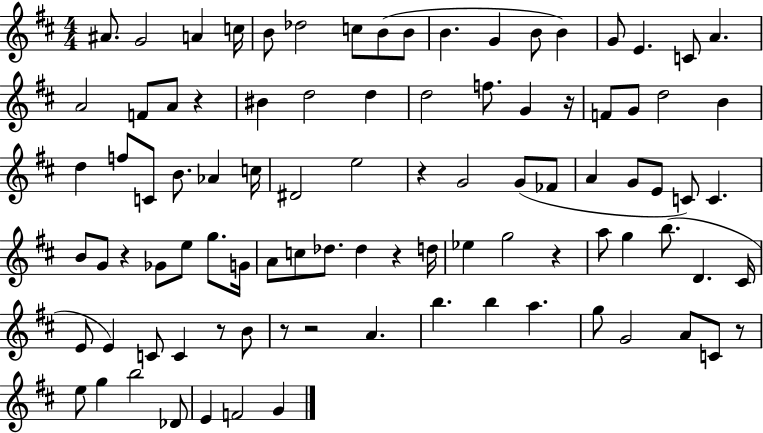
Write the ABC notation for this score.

X:1
T:
M:4/4
L:1/8
K:D
^A3/2 G4 =A2 =c/2 | B _d4 =c (B B | B3 G2 B B2) | G E3 =C A3 |
A4 =F A z2 | ^B2 d4 d2 | d4 =f3/2 G2 z/2 | =F G d4 B2 |
d2 =f =C B3/2 _A2 =c/2 | ^D4 e4 | z2 G4 (G _F | A2 G E =C) =C3 |
B G z2 _G e =g3/2 =G/2 | A =c _d3/2 _d2 z2 =d/2 | _e2 g4 z2 | a g2 (b3/2 D3 C/2 |
E E2) =C =C2 z B | z z4 A3 | b3 b2 a3 | g G4 A =C z |
e g2 b4 _D | E2 =F4 G2 |]